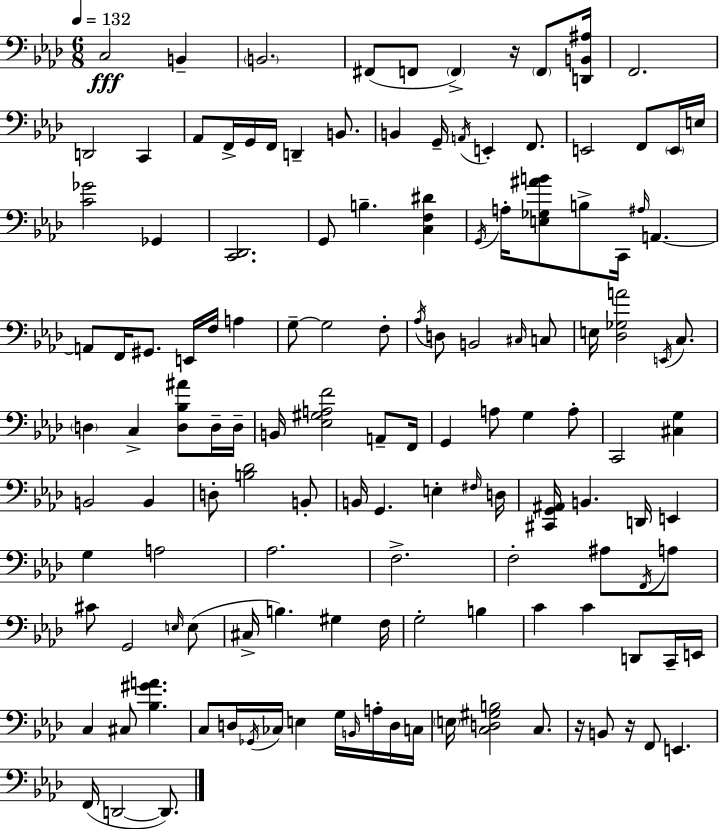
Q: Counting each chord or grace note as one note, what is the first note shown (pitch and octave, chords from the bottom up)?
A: C3